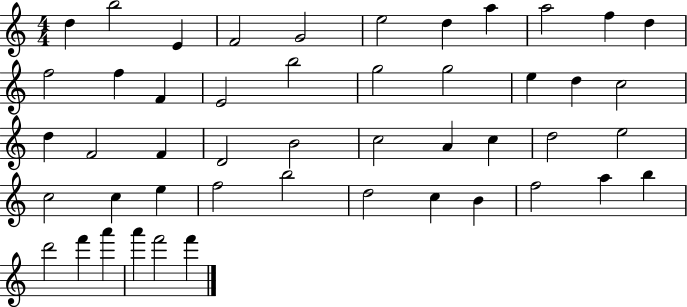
{
  \clef treble
  \numericTimeSignature
  \time 4/4
  \key c \major
  d''4 b''2 e'4 | f'2 g'2 | e''2 d''4 a''4 | a''2 f''4 d''4 | \break f''2 f''4 f'4 | e'2 b''2 | g''2 g''2 | e''4 d''4 c''2 | \break d''4 f'2 f'4 | d'2 b'2 | c''2 a'4 c''4 | d''2 e''2 | \break c''2 c''4 e''4 | f''2 b''2 | d''2 c''4 b'4 | f''2 a''4 b''4 | \break d'''2 f'''4 a'''4 | a'''4 f'''2 f'''4 | \bar "|."
}